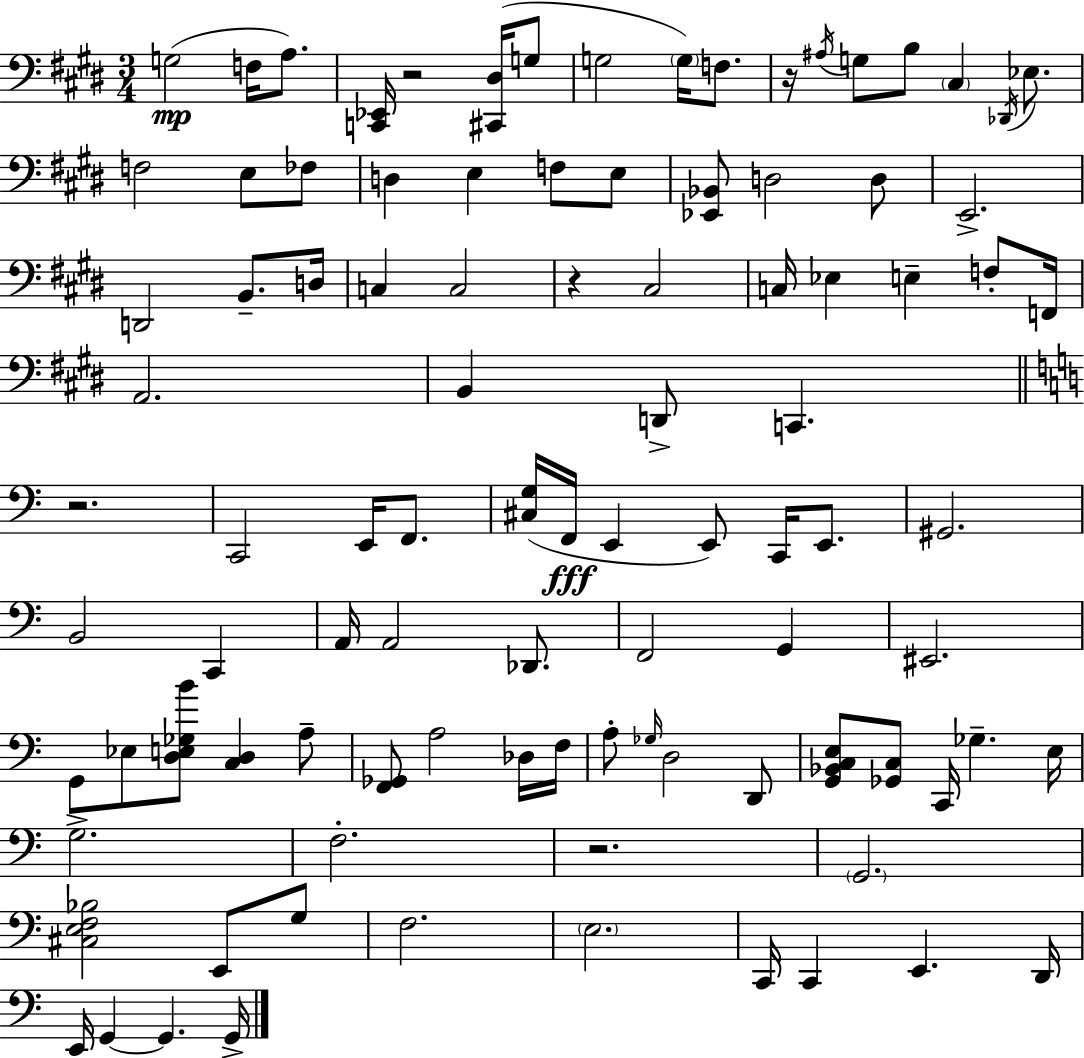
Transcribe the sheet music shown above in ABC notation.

X:1
T:
M:3/4
L:1/8
K:E clef=bass
(!mp!=G,4 =F,/2 A,3/2) | [=C,,_E,,]/2 z4 ([^C,,D,]/2 =G, | =G,4 =G,/2) =F,3/2 | z/2 {/^A,/2} =G, B, C,2 {/_D,,/2} _E,3/2 |
=F,4 E, _F, | =D,2 E,2 =F, E, | [_E,,_B,,] =D,4 =D, | !accent!E,,6 |
=D,,4 !tenuto!B,,3/2 =D,/2 | =C,2 =C,4 | z2 C,4 | =C,/2 _E,2 !tenuto!=E,2 .=F, =F,,/2 |
A,,6 | B,,2 !accent!=D,, =C,,3 ||
K:C clef=bass
z6 | C,,4 E,,/2 F,,3/2 | ([^C,G,]/2 !fff!F,,/2 E,,2 E,,) =C,,/2 E,,3/2 | ^G,,6 |
B,,4 C,,2 | A,,/2 A,,4 _D,,3/2 | F,,4 G,,2 | ^E,,6 |
G,, _E, [D,=E,_G,B] [C,D,]2 !tenuto!A, | [F,,_G,,] A,4 _D,/2 F,/2 | .A, {_G,/2} D,4 D,, | [G,,_B,,C,E,] [_G,,C,] C,,/2 !tenuto!_G,3 E,/2 |
!accent!G,6 | .F,6 | z6 | G,,6 |
[^C,E,F,_B,]4 E,, G, | F,6 | E,6 | C,,/2 C,,2 E,,3 D,,/2 |
E,,/2 G,,2- G,,3 !accent!G,,/2 |]